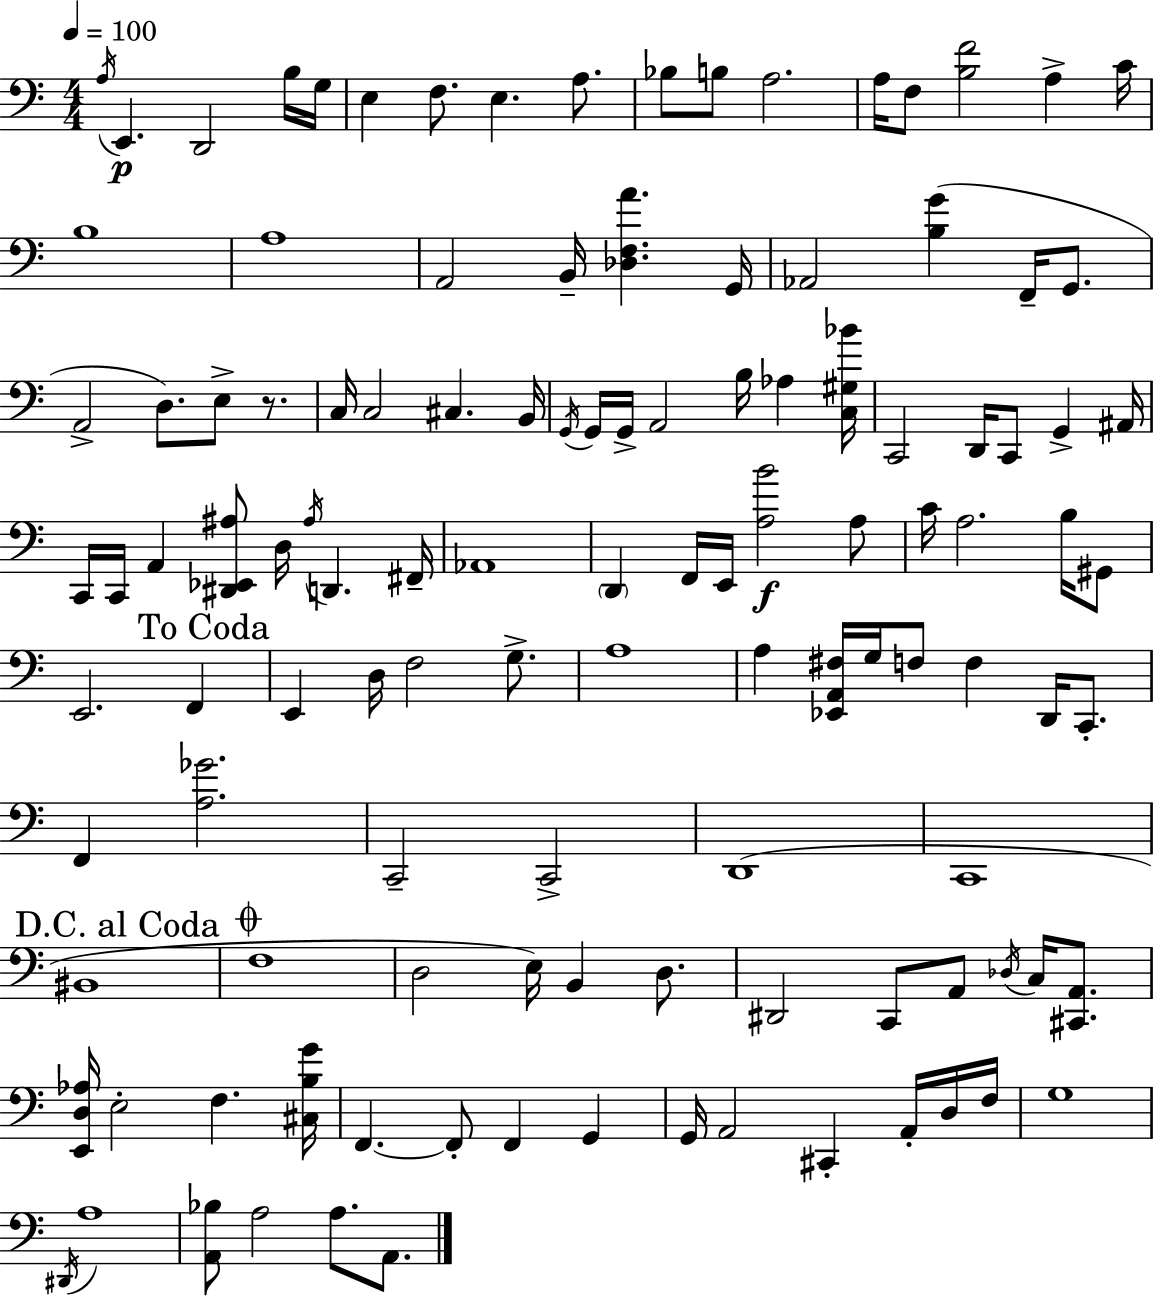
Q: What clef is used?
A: bass